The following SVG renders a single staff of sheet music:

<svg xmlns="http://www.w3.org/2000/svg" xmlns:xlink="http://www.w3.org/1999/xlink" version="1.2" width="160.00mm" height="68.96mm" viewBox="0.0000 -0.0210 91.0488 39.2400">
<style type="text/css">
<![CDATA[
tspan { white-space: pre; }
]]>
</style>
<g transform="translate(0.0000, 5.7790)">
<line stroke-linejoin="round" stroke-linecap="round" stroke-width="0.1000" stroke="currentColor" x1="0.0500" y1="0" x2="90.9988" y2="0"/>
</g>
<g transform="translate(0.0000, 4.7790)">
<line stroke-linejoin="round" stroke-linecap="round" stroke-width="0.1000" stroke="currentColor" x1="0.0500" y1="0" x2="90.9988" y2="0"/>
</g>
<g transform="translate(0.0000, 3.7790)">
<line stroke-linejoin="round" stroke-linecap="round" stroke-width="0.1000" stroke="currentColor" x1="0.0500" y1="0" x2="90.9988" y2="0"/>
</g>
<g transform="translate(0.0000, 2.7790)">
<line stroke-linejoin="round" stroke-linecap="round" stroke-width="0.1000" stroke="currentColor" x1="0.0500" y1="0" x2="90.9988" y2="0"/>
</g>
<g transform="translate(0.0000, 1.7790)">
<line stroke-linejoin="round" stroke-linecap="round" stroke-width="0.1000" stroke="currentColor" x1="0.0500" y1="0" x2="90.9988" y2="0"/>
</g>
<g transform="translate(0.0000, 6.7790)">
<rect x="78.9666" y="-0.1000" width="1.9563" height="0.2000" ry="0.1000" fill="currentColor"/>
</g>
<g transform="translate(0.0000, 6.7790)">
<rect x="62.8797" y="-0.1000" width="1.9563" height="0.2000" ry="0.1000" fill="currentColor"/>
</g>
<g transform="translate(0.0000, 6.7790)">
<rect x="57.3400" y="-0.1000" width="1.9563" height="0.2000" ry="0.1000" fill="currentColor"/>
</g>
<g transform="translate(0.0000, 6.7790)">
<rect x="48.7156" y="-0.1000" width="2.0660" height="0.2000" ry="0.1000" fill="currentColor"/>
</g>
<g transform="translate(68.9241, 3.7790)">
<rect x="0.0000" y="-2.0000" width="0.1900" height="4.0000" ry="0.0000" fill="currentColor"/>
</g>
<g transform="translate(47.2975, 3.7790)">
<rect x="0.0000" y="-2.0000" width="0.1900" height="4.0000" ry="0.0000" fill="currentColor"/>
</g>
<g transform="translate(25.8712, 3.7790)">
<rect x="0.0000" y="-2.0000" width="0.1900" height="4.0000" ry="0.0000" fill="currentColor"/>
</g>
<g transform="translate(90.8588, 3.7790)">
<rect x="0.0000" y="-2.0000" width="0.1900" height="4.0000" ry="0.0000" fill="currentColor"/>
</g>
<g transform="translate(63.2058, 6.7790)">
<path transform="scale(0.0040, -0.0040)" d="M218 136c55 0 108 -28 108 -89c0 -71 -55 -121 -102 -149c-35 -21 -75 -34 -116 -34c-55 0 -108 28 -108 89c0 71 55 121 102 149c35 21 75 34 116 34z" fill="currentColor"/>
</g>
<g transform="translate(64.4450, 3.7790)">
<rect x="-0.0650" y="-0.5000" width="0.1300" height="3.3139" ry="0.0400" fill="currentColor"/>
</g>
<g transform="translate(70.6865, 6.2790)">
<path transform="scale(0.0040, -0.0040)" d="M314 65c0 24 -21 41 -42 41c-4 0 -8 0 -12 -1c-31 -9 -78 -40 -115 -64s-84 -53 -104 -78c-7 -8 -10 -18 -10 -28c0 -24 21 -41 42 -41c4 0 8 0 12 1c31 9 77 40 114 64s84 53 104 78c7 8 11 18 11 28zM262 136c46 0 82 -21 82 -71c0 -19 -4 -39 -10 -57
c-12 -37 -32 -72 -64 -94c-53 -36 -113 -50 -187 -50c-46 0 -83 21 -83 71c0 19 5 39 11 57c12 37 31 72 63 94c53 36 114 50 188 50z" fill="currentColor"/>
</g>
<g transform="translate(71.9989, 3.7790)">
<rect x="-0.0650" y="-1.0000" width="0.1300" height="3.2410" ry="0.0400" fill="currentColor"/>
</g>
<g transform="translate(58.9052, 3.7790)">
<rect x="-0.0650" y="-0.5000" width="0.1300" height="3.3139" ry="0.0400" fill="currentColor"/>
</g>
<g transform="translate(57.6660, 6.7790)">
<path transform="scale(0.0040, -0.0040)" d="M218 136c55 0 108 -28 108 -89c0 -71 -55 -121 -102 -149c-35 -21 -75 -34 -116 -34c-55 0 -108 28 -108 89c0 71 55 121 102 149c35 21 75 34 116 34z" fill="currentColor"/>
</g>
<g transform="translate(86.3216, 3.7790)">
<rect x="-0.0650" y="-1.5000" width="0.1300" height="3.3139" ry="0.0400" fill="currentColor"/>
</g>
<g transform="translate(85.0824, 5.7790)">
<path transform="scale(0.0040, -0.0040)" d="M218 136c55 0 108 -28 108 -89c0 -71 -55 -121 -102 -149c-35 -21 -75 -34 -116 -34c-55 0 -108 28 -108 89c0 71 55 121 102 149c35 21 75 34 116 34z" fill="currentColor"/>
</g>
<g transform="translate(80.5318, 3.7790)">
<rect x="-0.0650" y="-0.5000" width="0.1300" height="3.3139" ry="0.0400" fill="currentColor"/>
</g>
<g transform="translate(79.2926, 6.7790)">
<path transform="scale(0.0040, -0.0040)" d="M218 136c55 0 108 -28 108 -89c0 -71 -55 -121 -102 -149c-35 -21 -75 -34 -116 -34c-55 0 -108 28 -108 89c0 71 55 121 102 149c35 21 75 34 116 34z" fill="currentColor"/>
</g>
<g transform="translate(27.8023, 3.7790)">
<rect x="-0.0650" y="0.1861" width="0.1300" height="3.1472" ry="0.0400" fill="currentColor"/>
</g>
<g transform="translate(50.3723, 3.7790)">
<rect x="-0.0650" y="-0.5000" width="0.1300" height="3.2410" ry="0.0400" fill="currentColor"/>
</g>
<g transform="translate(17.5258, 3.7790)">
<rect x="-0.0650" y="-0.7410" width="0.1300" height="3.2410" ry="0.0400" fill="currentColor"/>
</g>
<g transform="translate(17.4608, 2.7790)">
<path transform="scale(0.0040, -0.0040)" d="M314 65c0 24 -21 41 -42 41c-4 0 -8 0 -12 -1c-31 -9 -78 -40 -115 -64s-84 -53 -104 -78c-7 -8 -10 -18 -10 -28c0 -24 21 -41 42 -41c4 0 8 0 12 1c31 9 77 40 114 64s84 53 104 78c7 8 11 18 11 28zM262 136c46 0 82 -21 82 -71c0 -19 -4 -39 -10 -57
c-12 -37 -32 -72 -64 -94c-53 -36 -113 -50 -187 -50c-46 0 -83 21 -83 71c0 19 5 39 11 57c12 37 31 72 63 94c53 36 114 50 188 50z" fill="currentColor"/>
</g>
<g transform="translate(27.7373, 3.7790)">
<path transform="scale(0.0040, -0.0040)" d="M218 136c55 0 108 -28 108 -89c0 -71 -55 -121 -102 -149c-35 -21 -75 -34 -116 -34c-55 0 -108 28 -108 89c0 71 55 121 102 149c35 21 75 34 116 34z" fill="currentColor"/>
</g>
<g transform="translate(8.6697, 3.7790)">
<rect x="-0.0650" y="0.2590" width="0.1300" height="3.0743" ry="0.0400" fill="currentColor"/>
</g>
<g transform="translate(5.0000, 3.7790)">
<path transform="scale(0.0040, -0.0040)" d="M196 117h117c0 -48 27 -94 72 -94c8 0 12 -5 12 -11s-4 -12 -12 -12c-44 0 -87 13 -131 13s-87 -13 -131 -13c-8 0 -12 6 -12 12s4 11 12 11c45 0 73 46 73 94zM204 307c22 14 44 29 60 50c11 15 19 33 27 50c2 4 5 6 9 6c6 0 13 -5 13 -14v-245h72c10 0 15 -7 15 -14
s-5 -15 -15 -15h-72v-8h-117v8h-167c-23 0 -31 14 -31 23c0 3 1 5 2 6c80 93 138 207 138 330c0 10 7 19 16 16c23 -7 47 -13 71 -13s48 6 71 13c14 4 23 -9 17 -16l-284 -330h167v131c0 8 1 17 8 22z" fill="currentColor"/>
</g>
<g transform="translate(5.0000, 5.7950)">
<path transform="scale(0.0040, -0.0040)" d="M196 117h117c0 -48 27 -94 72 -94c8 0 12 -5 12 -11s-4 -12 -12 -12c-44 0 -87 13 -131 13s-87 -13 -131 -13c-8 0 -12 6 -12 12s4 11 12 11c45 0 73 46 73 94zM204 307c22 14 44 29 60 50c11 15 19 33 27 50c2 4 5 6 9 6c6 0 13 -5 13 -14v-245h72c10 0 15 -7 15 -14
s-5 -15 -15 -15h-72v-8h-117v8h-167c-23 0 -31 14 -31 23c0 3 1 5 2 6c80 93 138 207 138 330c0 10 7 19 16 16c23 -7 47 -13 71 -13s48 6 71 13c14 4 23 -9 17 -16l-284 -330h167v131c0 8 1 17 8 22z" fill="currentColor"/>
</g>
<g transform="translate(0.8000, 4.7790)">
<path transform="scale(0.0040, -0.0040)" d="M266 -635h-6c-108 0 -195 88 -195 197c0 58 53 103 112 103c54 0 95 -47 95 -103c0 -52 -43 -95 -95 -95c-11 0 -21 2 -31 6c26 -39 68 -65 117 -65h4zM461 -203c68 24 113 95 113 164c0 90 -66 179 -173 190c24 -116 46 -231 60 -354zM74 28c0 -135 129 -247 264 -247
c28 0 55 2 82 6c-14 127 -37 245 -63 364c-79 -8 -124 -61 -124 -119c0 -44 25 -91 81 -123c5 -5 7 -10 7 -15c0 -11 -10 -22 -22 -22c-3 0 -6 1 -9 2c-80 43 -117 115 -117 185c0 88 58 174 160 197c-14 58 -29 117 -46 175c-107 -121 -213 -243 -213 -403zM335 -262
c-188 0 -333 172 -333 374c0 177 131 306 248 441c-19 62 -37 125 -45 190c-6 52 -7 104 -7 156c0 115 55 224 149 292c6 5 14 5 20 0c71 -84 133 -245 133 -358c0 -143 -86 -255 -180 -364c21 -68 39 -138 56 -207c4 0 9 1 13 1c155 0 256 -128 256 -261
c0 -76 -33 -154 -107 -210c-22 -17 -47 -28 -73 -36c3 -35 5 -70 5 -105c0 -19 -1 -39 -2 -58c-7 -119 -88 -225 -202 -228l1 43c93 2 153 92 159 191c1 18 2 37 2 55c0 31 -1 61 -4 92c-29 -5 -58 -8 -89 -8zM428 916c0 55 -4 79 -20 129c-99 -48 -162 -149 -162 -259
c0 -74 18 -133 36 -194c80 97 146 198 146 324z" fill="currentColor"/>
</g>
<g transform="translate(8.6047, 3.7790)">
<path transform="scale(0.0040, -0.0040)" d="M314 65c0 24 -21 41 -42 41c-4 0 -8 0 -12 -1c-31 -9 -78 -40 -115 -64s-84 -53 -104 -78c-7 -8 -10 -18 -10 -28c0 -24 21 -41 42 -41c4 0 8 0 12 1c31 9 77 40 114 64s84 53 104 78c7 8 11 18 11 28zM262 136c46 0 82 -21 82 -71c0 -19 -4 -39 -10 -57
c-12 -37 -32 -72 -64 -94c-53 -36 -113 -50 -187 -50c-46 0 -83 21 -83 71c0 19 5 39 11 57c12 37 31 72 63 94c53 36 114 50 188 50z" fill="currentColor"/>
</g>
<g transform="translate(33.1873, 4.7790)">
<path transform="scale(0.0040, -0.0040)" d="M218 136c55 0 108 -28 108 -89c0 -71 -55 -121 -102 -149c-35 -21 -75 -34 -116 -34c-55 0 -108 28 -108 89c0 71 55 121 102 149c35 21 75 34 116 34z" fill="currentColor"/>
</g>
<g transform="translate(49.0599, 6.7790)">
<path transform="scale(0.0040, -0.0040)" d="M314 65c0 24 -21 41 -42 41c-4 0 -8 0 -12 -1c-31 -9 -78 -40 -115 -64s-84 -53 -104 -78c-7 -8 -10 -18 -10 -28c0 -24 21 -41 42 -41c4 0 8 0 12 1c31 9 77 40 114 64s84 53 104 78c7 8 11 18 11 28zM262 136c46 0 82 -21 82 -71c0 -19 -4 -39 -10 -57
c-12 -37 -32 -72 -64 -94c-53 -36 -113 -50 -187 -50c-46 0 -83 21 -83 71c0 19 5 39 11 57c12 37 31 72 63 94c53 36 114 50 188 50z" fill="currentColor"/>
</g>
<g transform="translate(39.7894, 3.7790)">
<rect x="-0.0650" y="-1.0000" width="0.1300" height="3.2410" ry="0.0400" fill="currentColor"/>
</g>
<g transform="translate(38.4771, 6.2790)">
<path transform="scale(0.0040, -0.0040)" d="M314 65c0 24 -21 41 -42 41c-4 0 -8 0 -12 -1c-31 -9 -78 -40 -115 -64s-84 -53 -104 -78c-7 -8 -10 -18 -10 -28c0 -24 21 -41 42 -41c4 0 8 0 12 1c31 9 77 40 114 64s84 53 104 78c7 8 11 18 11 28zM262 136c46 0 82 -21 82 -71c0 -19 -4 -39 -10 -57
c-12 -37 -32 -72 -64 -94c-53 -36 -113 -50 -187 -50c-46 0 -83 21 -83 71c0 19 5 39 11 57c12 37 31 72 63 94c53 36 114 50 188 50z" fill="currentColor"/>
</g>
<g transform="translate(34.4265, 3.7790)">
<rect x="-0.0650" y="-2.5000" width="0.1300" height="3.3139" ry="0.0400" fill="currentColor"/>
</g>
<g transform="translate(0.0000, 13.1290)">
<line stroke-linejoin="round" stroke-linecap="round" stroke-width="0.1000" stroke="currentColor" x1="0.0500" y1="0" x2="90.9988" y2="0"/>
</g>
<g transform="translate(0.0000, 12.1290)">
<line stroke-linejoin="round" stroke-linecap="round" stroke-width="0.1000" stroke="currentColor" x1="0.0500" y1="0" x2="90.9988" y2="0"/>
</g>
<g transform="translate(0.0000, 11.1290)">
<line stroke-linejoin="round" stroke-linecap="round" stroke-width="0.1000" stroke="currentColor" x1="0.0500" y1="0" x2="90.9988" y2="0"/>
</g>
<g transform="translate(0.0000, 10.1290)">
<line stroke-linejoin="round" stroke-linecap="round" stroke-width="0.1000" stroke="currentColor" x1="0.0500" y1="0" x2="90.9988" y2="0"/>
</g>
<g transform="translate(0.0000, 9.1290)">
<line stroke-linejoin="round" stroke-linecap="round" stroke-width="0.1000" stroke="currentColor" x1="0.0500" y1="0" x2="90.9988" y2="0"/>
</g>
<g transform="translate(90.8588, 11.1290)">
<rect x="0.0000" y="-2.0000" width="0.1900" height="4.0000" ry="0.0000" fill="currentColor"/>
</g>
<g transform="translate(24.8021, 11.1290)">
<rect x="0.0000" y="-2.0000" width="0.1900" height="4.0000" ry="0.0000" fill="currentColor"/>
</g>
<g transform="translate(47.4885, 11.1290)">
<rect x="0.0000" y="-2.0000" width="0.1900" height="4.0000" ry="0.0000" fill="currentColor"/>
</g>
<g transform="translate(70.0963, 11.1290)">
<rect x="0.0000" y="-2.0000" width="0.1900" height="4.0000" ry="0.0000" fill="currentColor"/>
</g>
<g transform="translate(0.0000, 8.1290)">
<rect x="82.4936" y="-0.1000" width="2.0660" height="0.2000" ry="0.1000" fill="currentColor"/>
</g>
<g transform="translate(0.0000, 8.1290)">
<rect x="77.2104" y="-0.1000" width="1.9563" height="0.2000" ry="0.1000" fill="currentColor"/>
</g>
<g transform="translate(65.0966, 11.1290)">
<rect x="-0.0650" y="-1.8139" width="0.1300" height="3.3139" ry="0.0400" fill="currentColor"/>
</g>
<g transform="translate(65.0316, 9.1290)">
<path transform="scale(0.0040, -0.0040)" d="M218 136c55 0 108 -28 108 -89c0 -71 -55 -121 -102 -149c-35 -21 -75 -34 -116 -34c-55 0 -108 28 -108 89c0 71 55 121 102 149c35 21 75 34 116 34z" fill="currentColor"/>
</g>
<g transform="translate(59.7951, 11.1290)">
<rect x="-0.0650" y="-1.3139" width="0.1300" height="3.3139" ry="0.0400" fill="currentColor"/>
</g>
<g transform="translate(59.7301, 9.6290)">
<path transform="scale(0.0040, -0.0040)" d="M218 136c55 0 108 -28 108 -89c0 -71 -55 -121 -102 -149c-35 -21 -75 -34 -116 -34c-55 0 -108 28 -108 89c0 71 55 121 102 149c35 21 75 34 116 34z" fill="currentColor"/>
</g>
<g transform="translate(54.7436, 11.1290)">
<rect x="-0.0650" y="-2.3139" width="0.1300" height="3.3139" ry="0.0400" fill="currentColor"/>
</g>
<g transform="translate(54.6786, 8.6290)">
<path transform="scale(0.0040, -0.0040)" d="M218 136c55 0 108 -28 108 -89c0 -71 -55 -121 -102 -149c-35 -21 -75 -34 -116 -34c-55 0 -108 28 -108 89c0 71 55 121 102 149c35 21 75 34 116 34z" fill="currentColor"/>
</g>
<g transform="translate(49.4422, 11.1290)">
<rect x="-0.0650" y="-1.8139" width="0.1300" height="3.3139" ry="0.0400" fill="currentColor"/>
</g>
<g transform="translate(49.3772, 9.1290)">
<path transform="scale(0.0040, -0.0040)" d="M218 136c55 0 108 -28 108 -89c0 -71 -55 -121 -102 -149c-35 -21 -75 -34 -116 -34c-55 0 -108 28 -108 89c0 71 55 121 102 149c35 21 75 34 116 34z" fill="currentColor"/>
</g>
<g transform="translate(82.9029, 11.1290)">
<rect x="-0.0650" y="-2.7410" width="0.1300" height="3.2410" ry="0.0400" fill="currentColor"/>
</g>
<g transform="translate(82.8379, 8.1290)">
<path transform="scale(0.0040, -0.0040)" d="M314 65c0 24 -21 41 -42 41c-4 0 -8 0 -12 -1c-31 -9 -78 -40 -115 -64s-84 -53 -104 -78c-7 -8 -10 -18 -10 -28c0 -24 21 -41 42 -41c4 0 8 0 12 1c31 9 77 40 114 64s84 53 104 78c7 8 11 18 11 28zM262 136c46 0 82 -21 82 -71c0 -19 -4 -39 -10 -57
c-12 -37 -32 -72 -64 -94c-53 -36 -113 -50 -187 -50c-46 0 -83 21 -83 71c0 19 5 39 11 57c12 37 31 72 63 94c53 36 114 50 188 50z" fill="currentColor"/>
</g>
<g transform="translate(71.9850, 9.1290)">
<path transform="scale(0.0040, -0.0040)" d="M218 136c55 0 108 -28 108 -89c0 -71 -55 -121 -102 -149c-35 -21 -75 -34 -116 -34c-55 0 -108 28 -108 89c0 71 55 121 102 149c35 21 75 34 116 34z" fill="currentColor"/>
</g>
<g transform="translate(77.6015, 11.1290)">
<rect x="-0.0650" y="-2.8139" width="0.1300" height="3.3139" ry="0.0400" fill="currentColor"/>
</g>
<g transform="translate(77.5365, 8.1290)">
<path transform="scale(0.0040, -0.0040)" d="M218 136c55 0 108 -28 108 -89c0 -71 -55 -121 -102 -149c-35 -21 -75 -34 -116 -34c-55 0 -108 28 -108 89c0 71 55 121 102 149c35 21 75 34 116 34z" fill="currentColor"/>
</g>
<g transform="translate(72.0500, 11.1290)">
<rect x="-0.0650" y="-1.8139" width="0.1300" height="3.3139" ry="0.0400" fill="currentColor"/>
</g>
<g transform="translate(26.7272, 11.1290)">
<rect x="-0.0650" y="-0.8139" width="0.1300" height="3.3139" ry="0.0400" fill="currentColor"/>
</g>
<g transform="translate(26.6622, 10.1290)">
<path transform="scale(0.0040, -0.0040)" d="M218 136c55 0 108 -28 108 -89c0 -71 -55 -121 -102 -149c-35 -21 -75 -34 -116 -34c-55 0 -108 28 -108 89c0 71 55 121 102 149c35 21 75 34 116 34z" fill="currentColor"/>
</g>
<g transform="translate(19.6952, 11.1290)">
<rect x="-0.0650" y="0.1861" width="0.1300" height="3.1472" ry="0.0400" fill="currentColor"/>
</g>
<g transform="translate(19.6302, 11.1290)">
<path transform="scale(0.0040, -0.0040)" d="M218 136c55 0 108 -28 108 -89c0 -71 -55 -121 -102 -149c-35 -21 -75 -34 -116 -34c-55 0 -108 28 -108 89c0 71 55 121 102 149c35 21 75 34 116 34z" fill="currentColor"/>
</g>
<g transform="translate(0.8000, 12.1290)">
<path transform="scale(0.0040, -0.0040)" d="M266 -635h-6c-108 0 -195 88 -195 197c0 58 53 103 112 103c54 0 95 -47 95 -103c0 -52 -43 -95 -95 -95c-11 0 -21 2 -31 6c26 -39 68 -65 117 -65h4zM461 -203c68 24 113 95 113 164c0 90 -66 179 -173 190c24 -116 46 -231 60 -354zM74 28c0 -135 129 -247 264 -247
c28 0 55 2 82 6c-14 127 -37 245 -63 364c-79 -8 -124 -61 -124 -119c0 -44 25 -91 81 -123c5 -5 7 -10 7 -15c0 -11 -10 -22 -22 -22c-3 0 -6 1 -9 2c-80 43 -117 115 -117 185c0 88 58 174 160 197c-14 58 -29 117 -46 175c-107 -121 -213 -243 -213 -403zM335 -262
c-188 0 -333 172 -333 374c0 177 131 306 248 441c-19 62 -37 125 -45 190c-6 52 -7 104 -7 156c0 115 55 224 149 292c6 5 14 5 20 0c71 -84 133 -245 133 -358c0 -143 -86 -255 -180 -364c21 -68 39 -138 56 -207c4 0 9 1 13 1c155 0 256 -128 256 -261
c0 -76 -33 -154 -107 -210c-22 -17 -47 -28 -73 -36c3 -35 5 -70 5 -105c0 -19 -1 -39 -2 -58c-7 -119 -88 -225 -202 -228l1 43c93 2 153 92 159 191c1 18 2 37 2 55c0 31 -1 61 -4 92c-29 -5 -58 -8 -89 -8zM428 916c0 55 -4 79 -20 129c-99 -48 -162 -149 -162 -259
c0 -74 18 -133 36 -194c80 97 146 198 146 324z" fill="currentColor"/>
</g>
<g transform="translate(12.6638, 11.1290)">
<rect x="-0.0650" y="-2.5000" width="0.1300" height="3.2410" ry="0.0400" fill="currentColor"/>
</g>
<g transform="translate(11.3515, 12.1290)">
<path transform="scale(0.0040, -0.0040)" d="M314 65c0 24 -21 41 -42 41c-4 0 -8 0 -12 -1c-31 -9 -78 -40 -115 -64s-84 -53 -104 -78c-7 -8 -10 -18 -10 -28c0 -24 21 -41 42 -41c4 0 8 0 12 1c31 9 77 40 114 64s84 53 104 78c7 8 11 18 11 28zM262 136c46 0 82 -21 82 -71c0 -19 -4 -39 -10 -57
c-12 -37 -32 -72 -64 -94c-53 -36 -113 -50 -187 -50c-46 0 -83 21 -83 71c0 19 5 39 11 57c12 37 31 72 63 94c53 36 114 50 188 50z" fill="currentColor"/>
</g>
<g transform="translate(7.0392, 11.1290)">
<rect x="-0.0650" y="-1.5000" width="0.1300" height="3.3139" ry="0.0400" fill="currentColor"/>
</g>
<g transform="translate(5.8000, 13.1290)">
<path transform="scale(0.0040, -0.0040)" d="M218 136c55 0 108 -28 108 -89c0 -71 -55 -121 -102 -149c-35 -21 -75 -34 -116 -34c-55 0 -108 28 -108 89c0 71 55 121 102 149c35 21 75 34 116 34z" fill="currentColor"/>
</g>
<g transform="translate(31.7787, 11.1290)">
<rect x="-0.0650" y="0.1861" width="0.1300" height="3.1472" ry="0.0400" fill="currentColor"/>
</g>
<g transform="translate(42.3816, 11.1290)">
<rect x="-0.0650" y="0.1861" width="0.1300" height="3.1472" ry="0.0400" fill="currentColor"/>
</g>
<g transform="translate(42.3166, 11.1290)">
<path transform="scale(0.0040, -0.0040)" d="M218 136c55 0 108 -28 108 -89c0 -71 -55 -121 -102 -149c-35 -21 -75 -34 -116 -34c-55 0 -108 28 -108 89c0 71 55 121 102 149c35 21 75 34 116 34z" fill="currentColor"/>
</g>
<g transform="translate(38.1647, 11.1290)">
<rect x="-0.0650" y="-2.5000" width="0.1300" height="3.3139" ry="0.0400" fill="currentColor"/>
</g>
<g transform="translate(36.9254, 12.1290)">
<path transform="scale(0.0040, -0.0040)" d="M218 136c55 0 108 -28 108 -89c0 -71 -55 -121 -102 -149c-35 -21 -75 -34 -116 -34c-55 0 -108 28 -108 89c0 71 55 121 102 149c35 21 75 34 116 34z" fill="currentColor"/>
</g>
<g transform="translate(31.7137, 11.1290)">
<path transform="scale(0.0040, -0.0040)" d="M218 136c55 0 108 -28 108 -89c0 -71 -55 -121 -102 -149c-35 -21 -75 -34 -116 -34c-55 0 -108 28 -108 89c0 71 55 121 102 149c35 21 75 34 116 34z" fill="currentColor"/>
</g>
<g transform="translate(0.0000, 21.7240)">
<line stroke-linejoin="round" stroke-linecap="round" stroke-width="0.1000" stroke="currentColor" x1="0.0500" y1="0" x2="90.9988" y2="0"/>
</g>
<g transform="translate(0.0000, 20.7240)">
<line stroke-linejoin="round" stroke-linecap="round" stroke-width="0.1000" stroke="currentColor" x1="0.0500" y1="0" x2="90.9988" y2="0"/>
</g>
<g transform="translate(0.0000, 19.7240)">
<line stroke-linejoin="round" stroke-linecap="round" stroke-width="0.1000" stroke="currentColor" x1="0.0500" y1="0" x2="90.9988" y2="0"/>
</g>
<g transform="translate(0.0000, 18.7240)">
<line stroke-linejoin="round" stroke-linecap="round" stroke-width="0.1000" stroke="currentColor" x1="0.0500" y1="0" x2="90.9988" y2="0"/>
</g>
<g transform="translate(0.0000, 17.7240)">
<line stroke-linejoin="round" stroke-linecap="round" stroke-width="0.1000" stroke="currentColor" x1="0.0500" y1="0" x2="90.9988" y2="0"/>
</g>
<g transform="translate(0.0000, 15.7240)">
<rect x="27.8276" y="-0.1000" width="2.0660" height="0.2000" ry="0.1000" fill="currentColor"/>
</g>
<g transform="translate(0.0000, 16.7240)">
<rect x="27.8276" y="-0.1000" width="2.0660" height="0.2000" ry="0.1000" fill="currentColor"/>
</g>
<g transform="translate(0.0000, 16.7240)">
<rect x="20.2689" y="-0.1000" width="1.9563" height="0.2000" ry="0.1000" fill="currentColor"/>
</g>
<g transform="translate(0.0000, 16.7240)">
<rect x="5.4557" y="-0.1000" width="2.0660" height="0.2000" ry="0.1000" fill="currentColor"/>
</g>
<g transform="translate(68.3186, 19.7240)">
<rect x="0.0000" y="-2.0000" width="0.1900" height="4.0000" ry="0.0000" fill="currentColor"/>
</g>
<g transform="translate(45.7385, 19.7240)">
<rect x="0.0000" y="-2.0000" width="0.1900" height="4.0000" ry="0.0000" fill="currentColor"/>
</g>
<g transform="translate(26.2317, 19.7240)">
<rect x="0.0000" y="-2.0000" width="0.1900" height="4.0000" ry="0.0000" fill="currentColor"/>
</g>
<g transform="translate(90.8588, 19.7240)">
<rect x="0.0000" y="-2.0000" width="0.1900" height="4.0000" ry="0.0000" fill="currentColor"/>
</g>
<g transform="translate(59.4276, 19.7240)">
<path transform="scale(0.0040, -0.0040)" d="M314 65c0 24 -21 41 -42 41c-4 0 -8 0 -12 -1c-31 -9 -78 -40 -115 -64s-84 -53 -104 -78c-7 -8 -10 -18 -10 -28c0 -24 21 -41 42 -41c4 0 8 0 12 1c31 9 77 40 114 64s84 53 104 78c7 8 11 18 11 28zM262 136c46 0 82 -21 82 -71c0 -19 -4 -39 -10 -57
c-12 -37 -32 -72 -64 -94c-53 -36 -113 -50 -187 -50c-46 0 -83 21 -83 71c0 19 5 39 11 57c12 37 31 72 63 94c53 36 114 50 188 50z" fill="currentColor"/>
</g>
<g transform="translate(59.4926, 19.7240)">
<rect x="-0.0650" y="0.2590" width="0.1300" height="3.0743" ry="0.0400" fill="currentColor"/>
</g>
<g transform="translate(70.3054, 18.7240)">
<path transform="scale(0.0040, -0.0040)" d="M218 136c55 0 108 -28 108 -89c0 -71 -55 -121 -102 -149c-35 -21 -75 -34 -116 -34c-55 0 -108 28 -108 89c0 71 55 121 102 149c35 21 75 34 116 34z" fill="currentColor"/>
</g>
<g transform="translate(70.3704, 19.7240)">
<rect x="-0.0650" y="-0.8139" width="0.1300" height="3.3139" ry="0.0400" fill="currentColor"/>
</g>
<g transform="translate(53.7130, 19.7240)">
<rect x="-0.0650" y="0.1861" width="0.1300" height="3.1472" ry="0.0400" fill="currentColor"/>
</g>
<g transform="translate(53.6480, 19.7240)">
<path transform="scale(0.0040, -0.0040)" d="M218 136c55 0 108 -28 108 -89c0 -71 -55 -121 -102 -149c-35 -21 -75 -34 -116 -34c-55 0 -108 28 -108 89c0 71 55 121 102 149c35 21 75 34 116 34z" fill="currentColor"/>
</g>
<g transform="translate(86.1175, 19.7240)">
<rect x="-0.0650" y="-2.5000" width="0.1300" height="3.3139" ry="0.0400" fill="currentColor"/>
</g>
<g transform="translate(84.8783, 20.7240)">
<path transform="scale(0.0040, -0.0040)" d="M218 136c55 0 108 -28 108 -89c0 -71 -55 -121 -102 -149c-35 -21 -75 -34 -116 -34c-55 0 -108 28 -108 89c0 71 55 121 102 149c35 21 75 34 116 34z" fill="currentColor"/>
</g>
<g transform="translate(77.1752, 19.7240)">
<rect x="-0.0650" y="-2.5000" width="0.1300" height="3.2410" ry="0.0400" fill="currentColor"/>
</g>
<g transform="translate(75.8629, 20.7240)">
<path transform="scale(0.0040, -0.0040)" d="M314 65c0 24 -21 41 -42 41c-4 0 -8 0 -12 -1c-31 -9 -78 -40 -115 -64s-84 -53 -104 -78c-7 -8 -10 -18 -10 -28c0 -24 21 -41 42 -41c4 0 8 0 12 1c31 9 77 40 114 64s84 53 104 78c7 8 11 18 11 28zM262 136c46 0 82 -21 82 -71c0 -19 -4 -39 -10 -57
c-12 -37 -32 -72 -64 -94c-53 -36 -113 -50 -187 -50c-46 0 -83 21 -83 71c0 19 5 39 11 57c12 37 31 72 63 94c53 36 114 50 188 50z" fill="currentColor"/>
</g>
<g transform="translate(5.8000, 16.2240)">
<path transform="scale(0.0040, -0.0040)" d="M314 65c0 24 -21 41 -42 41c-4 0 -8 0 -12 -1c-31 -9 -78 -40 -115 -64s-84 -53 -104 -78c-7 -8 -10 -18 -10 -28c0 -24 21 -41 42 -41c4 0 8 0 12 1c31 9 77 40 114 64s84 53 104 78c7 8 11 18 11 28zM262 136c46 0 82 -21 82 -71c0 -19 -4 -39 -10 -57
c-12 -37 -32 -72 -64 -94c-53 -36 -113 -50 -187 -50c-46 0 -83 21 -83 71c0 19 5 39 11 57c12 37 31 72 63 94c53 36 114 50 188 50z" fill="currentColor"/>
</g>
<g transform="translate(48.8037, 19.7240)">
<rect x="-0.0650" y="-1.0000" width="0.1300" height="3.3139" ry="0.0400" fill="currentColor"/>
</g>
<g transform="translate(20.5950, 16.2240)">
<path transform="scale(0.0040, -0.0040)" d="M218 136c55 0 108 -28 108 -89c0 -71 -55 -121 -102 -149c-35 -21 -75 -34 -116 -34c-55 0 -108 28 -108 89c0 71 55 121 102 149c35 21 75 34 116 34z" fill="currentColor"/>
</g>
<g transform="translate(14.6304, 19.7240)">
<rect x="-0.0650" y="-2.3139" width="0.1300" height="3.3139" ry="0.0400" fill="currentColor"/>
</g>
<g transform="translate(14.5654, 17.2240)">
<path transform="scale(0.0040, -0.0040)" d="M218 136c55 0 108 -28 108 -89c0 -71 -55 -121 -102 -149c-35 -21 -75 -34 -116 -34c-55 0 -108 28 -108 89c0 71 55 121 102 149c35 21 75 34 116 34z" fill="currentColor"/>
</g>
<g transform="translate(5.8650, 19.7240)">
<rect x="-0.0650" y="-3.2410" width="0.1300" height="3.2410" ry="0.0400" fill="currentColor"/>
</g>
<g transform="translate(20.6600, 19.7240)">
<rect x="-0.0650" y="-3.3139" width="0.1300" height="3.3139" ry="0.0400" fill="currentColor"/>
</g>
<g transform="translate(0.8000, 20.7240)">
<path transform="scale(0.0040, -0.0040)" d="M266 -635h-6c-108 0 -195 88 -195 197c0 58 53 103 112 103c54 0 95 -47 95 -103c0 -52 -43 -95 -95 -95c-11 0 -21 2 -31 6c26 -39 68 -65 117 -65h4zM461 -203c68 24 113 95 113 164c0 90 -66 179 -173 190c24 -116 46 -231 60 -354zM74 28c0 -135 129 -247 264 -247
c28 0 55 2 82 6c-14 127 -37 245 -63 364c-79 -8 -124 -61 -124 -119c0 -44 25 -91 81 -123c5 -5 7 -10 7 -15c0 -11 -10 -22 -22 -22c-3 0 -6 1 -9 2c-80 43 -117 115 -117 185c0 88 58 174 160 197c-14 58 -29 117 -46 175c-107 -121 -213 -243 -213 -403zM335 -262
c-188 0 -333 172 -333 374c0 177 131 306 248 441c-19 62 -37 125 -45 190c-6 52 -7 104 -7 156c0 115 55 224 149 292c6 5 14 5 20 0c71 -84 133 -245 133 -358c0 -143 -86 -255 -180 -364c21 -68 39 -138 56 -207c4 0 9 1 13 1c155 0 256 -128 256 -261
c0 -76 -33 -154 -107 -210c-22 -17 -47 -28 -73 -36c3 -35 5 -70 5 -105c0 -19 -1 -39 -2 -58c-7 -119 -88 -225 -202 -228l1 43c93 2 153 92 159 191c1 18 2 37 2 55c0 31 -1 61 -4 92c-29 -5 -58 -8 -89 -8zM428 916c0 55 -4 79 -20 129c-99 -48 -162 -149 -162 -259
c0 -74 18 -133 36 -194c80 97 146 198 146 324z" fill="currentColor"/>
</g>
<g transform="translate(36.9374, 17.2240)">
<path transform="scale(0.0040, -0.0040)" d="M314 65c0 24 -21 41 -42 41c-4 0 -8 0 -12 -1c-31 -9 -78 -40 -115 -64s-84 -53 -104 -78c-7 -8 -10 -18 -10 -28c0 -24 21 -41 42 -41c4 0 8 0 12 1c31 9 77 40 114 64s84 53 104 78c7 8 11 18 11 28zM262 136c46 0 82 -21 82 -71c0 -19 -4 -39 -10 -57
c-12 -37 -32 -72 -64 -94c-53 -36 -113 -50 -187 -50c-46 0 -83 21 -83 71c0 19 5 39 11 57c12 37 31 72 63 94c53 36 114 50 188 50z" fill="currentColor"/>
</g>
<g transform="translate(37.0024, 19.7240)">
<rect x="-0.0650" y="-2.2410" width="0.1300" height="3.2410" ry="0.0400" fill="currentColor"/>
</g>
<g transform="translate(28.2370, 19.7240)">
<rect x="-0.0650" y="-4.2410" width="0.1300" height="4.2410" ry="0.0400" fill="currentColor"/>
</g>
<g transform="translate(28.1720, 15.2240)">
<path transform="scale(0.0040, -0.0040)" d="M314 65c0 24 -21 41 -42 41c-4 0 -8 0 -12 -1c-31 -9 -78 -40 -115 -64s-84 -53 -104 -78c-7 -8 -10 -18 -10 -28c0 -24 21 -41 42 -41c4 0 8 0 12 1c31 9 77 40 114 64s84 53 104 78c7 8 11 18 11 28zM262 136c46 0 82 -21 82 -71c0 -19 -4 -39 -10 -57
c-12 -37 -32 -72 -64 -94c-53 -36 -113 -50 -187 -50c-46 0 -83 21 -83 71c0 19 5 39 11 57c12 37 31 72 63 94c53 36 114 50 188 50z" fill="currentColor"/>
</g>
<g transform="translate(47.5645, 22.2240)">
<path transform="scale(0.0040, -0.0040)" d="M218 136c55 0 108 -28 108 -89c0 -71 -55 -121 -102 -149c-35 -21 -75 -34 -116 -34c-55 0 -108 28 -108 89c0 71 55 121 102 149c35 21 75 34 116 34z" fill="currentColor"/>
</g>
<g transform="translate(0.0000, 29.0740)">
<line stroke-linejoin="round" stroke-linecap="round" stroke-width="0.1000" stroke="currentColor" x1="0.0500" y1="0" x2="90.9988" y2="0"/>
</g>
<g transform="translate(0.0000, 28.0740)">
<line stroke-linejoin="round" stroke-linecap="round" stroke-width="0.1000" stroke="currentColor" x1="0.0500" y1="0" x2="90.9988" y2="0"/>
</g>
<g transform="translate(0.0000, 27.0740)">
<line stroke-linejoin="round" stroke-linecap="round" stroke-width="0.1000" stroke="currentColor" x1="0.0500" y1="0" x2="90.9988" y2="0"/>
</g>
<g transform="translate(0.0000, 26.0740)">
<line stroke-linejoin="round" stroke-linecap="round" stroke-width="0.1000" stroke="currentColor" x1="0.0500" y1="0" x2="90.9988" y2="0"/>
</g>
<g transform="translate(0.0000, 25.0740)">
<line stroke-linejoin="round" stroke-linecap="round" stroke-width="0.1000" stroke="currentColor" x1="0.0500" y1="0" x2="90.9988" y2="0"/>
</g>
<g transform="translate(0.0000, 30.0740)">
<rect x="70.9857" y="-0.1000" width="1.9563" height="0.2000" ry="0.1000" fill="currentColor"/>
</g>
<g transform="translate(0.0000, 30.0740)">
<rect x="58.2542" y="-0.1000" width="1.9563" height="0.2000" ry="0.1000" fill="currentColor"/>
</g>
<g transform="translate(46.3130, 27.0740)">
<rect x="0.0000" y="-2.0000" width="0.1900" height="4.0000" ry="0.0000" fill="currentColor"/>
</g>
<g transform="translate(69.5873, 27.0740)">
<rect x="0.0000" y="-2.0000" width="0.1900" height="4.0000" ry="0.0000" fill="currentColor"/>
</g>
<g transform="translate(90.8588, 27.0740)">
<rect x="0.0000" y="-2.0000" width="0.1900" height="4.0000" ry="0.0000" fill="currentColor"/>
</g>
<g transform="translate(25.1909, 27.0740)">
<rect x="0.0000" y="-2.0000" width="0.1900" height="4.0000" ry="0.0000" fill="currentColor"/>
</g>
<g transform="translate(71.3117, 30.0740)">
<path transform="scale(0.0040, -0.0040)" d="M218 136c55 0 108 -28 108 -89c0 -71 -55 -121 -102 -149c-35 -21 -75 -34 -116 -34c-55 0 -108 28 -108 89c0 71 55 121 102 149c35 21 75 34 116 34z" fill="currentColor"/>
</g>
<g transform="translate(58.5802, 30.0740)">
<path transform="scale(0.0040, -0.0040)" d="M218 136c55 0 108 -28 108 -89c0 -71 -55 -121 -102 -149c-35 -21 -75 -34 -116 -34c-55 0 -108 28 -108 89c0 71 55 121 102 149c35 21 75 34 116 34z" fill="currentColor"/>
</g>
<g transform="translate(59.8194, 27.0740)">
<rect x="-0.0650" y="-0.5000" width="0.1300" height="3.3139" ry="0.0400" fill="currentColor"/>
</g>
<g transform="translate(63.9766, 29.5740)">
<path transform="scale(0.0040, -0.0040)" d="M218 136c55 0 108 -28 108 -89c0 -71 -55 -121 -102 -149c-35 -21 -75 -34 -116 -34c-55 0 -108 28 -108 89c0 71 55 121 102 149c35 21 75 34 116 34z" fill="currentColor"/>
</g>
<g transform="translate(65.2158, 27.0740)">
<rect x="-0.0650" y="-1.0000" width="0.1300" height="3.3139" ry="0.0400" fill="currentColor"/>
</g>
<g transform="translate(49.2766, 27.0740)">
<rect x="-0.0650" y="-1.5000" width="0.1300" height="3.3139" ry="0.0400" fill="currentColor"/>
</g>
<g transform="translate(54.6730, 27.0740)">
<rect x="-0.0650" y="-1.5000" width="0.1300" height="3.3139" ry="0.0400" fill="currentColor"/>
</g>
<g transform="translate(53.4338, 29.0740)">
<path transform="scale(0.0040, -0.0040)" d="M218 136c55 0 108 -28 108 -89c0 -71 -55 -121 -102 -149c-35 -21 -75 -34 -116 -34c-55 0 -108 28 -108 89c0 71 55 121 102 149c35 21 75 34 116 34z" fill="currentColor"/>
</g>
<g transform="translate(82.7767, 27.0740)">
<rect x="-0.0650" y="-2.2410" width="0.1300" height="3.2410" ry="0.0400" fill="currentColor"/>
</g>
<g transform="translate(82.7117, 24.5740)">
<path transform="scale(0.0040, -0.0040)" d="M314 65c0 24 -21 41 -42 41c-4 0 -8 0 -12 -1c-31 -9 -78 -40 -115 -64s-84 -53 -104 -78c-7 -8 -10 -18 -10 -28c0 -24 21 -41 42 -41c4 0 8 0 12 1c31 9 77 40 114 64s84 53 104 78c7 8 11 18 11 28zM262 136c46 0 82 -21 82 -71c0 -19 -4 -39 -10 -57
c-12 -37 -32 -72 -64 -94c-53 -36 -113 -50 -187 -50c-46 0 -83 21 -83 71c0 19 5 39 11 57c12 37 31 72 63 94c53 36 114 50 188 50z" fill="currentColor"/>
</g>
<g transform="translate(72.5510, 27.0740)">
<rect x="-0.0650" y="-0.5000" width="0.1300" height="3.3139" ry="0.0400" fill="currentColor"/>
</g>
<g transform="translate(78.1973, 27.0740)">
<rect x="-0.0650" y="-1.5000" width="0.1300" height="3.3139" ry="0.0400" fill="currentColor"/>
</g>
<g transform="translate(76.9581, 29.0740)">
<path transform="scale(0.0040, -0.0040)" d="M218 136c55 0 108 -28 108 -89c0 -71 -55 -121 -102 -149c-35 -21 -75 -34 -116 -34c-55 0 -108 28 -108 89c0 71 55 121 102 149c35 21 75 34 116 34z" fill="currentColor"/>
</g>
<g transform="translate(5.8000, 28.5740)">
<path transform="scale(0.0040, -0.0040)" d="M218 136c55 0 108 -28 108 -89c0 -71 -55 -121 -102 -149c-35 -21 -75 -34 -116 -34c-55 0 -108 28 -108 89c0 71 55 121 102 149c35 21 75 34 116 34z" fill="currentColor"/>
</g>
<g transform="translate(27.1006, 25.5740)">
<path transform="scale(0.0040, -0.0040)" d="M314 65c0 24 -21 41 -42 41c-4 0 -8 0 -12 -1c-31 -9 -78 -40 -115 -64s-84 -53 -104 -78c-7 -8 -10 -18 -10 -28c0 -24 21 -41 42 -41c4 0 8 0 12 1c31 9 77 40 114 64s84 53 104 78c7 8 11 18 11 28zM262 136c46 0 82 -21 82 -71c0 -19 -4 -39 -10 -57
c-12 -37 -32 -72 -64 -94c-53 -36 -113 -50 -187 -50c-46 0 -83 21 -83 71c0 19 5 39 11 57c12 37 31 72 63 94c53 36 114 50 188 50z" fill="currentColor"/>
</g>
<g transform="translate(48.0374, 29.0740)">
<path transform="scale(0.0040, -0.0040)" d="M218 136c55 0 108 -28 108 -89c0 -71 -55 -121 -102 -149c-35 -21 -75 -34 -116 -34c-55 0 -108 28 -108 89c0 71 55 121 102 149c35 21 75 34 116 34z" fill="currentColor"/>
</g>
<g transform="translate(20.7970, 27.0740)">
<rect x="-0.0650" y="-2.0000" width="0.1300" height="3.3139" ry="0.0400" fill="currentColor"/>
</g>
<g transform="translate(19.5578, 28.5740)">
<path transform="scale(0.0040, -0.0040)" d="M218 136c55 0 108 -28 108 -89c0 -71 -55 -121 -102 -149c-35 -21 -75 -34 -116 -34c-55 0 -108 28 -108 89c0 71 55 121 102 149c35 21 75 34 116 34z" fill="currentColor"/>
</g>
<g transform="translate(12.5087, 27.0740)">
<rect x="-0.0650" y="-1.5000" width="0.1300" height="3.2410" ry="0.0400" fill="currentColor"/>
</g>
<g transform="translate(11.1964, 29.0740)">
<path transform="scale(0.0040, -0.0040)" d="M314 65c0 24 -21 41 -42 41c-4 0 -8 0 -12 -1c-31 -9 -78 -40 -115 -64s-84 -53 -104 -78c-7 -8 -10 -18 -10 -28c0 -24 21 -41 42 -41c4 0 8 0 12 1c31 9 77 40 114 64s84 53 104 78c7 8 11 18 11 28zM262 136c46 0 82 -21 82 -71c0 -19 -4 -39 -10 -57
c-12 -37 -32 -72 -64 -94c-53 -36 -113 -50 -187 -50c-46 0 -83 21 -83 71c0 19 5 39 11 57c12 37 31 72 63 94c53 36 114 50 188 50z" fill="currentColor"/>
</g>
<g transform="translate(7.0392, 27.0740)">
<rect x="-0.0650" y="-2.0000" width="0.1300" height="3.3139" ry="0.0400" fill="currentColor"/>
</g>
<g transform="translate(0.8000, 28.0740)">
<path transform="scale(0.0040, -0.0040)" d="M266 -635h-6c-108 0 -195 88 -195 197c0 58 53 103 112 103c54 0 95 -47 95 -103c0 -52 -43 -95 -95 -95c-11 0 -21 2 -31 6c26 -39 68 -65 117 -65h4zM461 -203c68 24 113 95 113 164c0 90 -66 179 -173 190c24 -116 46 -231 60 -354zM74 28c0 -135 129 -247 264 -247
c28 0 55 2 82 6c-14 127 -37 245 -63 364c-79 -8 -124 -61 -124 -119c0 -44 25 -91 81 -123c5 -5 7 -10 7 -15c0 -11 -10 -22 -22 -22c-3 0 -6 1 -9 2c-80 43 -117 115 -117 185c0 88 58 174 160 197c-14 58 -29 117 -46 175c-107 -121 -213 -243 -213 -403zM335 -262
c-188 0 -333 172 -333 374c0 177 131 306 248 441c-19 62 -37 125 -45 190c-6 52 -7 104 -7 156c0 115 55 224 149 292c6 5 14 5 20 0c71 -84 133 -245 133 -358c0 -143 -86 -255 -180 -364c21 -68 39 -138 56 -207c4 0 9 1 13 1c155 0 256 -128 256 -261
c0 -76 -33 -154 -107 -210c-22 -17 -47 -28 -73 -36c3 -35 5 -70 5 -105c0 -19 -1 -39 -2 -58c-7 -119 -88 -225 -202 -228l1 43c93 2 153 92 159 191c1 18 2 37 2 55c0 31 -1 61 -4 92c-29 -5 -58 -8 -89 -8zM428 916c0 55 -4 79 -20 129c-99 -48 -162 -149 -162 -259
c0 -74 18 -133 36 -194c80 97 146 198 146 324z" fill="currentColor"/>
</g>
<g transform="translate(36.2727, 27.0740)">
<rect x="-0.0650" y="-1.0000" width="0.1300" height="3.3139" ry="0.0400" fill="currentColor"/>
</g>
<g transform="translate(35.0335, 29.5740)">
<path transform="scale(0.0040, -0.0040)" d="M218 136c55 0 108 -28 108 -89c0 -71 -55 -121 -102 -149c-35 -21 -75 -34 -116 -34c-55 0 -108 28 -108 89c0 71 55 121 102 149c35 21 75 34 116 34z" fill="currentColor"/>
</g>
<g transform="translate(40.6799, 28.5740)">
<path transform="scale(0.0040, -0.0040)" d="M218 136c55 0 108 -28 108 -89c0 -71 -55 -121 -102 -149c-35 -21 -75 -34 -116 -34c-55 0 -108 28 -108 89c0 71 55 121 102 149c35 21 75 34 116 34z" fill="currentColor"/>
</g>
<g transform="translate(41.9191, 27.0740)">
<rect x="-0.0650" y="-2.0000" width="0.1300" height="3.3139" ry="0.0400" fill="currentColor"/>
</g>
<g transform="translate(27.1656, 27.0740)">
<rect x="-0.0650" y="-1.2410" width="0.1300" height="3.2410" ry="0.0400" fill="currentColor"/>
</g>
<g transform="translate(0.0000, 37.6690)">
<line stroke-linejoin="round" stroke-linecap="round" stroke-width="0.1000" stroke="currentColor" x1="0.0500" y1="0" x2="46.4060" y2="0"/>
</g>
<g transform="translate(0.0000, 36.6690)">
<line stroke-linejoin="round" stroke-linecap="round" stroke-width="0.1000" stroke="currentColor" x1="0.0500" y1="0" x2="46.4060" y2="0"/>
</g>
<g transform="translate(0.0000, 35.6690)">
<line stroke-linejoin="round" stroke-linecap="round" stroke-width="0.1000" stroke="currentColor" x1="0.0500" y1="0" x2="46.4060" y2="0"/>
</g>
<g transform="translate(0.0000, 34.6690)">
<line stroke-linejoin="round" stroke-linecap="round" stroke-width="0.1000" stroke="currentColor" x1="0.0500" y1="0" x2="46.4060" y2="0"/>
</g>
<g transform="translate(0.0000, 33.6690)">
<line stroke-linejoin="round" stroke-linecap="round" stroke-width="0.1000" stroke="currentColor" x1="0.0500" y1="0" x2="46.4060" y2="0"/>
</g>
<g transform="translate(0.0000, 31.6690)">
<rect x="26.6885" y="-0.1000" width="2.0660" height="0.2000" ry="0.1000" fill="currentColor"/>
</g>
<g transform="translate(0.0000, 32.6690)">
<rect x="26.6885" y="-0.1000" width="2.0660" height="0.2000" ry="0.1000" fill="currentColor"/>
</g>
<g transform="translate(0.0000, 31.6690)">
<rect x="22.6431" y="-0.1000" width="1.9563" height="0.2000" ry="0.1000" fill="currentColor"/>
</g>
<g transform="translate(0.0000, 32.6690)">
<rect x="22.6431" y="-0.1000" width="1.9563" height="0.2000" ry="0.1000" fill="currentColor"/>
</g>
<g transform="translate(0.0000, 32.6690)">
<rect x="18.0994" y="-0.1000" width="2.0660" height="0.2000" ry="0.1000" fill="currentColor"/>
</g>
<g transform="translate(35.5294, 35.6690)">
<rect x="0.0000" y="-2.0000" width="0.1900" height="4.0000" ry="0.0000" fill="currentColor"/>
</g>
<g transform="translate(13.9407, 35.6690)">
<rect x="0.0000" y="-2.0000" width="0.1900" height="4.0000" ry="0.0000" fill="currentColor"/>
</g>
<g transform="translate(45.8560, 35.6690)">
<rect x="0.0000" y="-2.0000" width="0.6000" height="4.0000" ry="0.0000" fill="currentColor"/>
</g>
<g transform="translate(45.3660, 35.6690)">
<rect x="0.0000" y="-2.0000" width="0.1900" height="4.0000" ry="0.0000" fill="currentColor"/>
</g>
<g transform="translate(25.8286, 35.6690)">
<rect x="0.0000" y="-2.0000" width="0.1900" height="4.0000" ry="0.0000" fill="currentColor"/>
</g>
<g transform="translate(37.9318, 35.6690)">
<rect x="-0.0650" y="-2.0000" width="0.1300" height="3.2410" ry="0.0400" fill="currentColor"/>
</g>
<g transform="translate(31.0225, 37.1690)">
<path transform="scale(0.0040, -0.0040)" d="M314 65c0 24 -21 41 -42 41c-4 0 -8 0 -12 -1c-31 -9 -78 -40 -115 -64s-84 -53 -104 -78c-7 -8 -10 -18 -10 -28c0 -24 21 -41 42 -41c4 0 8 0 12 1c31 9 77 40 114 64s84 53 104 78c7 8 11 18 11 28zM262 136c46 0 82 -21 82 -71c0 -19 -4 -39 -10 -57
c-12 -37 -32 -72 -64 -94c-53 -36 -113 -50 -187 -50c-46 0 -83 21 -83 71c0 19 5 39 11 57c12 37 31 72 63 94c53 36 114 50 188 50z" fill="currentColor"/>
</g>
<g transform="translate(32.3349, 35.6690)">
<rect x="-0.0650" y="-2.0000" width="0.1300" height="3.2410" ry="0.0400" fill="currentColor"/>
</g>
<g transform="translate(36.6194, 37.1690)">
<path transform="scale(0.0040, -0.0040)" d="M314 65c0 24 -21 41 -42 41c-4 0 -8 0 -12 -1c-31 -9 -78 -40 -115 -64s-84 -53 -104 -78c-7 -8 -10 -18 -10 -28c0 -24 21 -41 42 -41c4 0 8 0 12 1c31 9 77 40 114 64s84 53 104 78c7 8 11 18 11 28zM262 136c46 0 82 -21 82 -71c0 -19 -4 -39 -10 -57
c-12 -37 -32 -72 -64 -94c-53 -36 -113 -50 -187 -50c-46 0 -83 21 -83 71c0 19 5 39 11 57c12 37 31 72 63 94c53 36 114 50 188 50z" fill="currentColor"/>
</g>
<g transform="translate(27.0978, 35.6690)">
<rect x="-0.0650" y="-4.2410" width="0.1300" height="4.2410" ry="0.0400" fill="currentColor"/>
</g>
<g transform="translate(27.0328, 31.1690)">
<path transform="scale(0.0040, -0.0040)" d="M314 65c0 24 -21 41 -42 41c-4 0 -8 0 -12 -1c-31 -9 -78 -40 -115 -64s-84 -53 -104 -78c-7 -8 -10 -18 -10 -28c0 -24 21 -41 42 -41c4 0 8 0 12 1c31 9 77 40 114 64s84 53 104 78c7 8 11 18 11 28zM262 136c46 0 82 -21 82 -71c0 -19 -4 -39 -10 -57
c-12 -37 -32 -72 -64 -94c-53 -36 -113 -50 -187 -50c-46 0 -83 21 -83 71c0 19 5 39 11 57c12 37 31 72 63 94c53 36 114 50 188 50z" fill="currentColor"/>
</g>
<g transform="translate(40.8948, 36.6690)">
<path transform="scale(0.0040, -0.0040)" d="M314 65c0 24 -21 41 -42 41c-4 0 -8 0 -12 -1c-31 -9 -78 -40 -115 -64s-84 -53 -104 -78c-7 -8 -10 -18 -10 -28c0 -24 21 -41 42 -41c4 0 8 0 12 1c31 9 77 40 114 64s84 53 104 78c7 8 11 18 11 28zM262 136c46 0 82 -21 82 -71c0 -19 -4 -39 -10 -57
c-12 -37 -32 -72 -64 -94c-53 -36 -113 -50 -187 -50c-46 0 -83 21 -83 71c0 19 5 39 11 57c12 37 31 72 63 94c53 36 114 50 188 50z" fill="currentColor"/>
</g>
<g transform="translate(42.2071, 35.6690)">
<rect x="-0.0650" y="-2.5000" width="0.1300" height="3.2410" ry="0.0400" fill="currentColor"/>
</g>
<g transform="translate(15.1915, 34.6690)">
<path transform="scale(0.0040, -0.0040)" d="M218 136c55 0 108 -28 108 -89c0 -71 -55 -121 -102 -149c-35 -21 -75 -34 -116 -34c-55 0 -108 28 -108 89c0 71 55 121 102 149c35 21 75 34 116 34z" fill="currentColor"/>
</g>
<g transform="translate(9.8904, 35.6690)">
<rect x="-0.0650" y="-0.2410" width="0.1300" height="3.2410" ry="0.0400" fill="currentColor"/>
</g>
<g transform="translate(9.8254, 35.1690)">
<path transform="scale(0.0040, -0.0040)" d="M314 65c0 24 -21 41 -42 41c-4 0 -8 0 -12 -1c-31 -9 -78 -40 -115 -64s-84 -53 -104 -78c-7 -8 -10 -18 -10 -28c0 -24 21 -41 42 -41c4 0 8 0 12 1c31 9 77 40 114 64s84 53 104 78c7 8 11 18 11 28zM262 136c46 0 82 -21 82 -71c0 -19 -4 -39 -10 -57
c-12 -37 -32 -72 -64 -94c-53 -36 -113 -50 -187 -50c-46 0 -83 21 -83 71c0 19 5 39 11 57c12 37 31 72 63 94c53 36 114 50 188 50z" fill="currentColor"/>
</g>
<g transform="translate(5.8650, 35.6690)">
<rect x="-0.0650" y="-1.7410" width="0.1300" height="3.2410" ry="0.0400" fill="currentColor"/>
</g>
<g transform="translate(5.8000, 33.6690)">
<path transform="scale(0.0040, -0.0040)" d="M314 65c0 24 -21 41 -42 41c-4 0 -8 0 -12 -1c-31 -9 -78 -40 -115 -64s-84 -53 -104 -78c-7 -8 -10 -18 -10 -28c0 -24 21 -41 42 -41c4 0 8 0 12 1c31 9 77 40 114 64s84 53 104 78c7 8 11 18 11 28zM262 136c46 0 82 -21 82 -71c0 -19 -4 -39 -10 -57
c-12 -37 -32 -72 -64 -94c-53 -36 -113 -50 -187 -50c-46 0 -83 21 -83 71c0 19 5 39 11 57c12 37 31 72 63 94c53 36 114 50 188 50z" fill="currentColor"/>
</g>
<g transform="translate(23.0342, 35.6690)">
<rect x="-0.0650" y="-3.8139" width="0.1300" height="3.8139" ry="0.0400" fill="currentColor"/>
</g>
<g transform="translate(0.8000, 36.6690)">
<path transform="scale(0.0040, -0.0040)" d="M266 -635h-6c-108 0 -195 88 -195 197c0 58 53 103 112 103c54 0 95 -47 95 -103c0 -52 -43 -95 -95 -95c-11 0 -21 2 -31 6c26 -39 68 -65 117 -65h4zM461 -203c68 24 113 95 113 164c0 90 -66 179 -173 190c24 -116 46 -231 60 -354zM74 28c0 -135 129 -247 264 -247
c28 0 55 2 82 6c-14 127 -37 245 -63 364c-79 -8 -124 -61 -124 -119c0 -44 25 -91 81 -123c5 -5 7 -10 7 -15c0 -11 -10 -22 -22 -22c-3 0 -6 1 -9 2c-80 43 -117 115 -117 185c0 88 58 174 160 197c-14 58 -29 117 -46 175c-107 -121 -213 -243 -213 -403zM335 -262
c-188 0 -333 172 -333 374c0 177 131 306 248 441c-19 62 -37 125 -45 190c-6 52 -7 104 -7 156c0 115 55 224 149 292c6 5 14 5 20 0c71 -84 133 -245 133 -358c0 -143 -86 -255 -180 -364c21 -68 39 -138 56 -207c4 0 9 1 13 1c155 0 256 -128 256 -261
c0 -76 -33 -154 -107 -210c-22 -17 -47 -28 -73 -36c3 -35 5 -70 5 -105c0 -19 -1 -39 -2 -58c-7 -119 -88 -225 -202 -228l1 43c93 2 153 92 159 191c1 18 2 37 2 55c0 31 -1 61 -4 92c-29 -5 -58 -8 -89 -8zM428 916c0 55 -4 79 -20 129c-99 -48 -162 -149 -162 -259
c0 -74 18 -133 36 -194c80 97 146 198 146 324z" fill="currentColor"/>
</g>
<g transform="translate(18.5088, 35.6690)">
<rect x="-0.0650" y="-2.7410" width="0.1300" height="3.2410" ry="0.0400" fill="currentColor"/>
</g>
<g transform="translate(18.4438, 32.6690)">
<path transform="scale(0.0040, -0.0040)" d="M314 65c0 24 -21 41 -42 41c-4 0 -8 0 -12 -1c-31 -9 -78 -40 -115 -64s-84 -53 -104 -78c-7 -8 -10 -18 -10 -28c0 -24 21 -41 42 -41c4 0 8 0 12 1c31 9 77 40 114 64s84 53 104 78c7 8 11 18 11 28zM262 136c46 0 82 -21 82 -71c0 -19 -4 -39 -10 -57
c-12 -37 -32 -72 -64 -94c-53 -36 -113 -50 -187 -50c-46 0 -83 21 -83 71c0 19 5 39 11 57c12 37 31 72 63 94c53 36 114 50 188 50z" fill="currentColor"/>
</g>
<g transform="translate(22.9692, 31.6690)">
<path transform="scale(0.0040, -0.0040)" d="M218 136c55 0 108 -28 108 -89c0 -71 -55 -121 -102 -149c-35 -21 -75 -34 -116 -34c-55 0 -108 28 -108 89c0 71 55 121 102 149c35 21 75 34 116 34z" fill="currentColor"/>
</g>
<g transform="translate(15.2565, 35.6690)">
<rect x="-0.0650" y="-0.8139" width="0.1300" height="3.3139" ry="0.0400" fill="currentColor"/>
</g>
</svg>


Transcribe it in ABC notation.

X:1
T:
M:4/4
L:1/8
K:C
B4 d4 | B2 G2 D4 | C4 C2 C2 | D4 C2 E2 |
E2 G4 B2 | d2 B2 G2 B2 | f2 g2 e2 f2 | f2 a2 a4 |
b4 g2 b2 | d'4 g4 | D2 B2 B4 | d2 G4 G2 |
F2 E4 F2 | e4 D2 F2 | E2 E2 C2 D2 | C2 E2 g4 |
f4 c4 | d2 a4 c'2 | d'4 F4 | F4 G4 |]